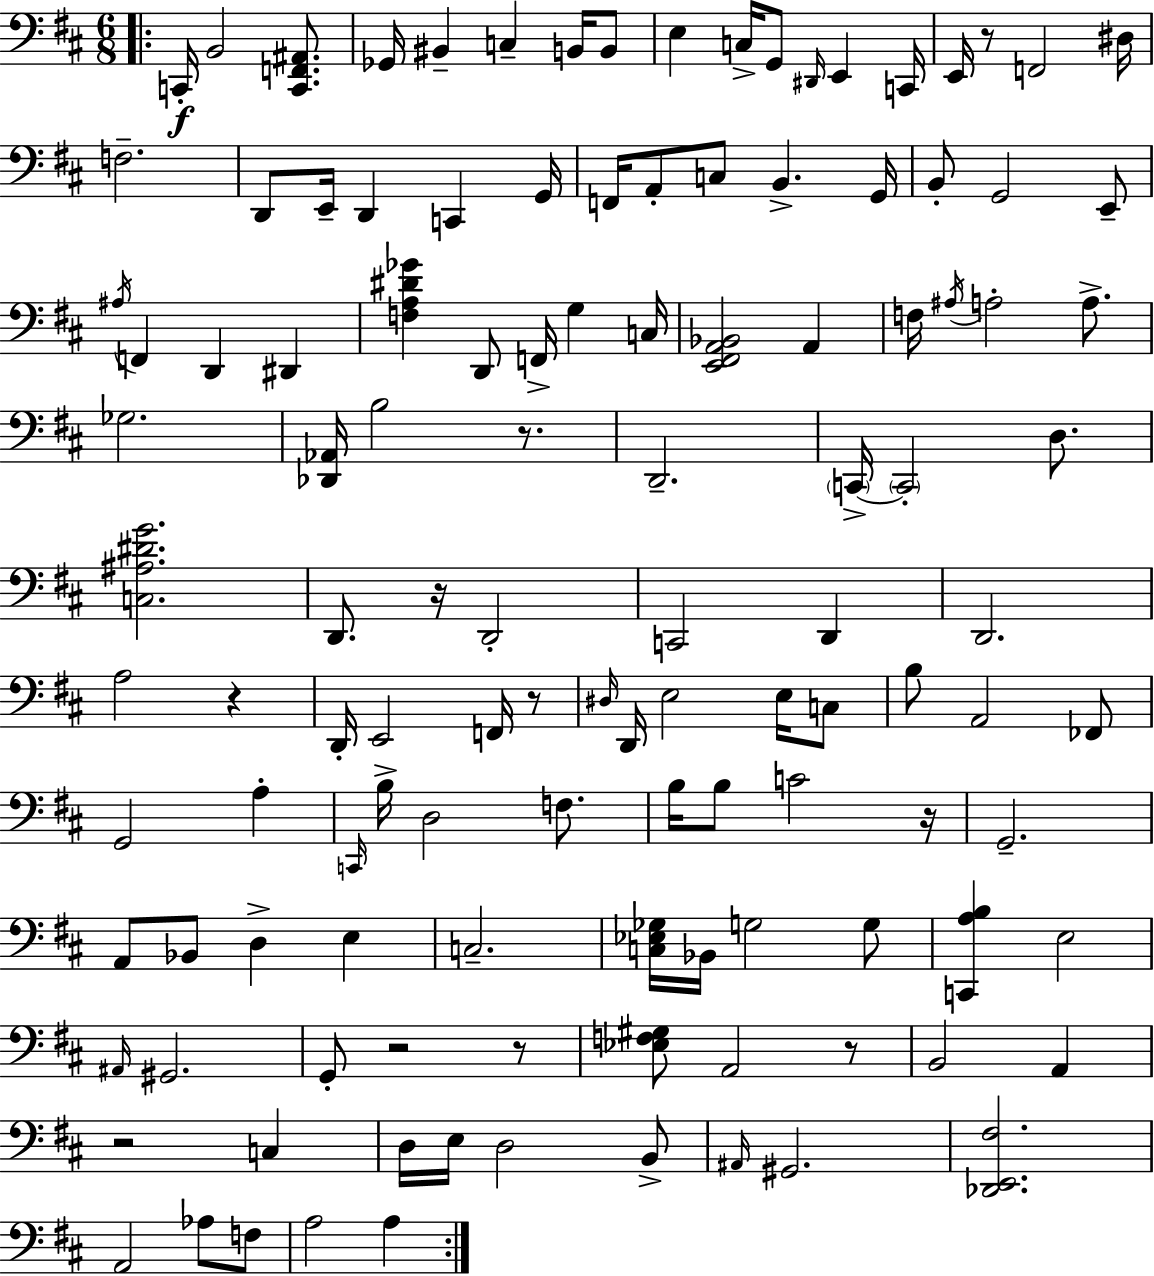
X:1
T:
M:6/8
L:1/8
K:D clef=bass
|: !f!.=C,,/2 B,,4 [=C,,=F,,^A,,]3/2 | _G,,/2 !tenuto!^B,,2 !tenuto!=C,2 =B,,/2 =B,, | E,2 !accent!=C,/2 G,, {^D,,/2} E,,2 =C,,/2 | E,,/2 z =F,,4 ^D,/2 |
!tenuto!=F,6 | D,, !tenuto!E,,/2 D,,2 =C,,2 G,,/2 | =F,,/2 .A,, =C, !accent!B,,3 G,,/2 | .B,, G,,4 !tenuto!E,, |
{/^A,/2} =F,,2 D,,2 ^D,,2 | [=F,A,^D_G]2 =D,, !accent!=F,,/2 =G,2 =C,/2 | [E,,F,,A,,_B,,]4 A,,2 | =F,/2 {/^A,/2} .=A,4 !accent!=A,3/2 |
_G,6 | [_D,,_A,,]/2 B,4 z3/2 | !tenuto!D,,6 | !accent!=C,,/2- .=C,,4 D,3/2 |
[=C,^A,^DG]6 | D,,3/2 z/2 .D,,4 | =C,,4 D,,2 | D,,6 |
A,4 z2 | .D,,/2 E,,4 =F,,/2 z | {^D,/2} =D,,/2 E,4 E,/2 =C, | B, A,,4 _F,, |
G,,4 .A,2 | {=C,,/2} !accent!B,/2 D,4 =F,3/2 | B,/2 B, =C4 z/2 | !tenuto!G,,6 |
A,, _B,, !accent!D,2 E,2 | !tenuto!=C,6 | [=C,_E,_G,]/2 _B,,/2 =G,4 =G, | [=C,,A,B,]2 E,4 |
{^A,,/2} ^G,,6 | .G,, z4 z | [_E,=F,^G,] A,,4 z | B,,4 A,,2 |
z4 =C,2 | D,/2 E,/2 D,4 !accent!B,, | {^A,,/2} ^G,,6 | [_D,,E,,F,]6 |
A,,4 _A, =F, | A,4 A,2 :|